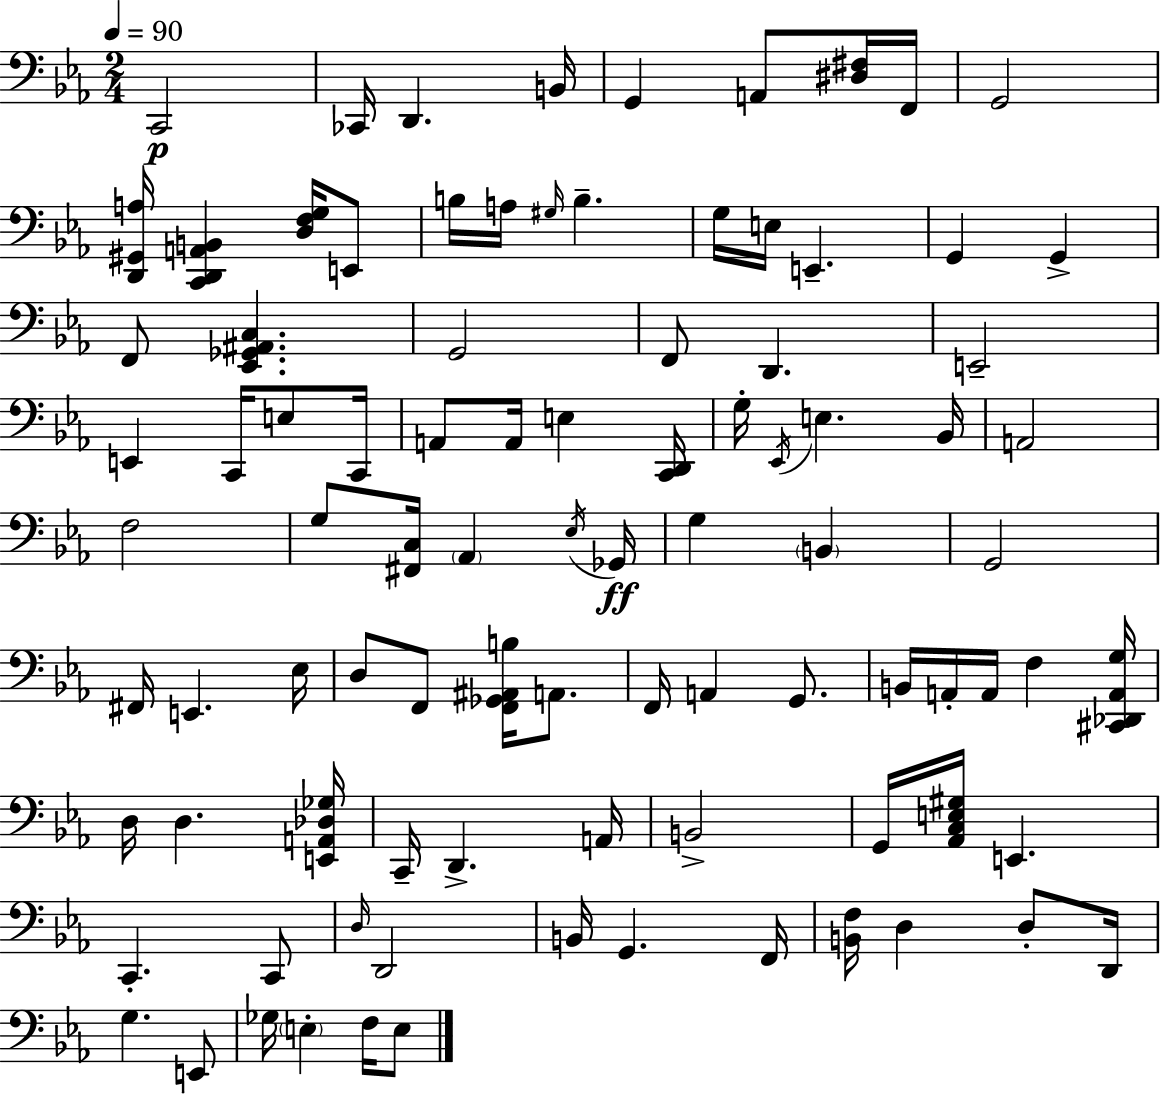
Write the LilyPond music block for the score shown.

{
  \clef bass
  \numericTimeSignature
  \time 2/4
  \key ees \major
  \tempo 4 = 90
  c,2\p | ces,16 d,4. b,16 | g,4 a,8 <dis fis>16 f,16 | g,2 | \break <d, gis, a>16 <c, d, a, b,>4 <d f g>16 e,8 | b16 a16 \grace { gis16 } b4.-- | g16 e16 e,4.-- | g,4 g,4-> | \break f,8 <ees, ges, ais, c>4. | g,2 | f,8 d,4. | e,2-- | \break e,4 c,16 e8 c,16 | a,8 a,16 e4 <c, d,>16 | g16-. \acciaccatura { ees,16 } e4. bes,16 | a,2 | \break f2 | g8 <fis, c>16 \parenthesize aes,4 \acciaccatura { ees16 } ges,16\ff | g4 \parenthesize b,4 | g,2 | \break fis,16 e,4. ees16 | d8 f,8 <f, ges, ais, b>16 a,8. | f,16 a,4 g,8. | b,16 a,16-. a,16 f4 <cis, des, a, g>16 | \break d16 d4. <e, a, des ges>16 | c,16-- d,4.-> a,16 | b,2-> | g,16 <aes, c e gis>16 e,4. | \break c,4.-. c,8 | \grace { d16 } d,2 | b,16 g,4. f,16 | <b, f>16 d4 d8-. d,16 | \break g4. e,8 | ges16 \parenthesize e4-. f16 e8 | \bar "|."
}